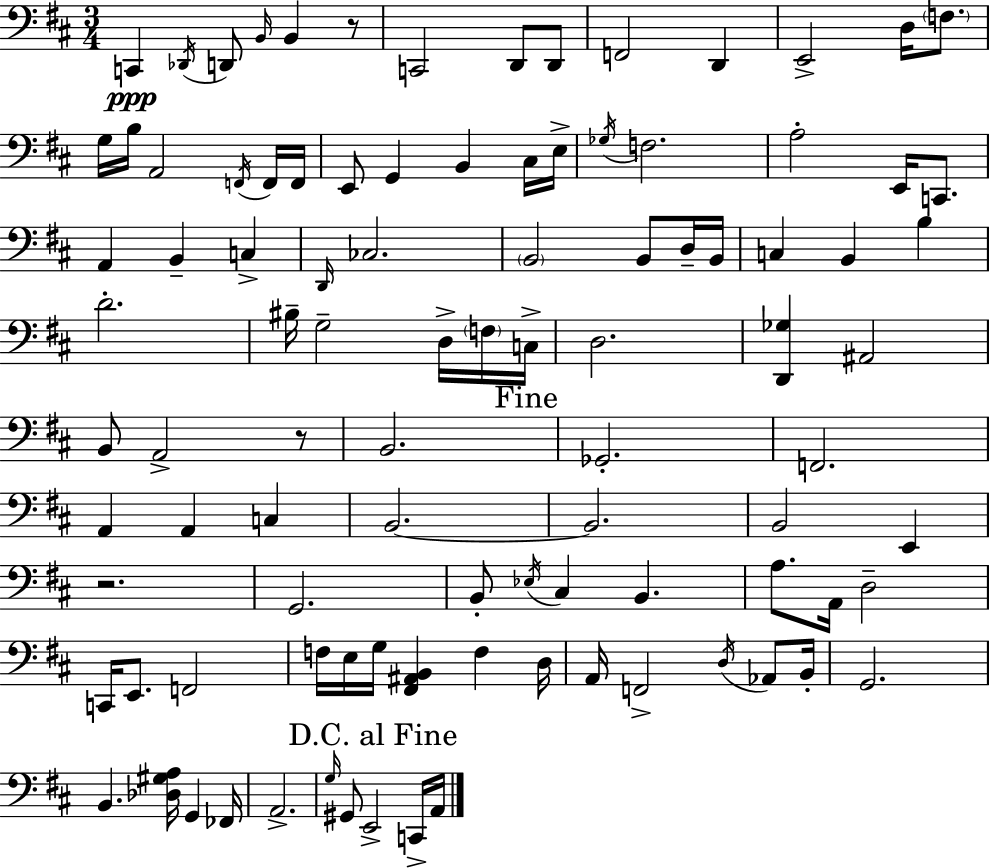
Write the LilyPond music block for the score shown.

{
  \clef bass
  \numericTimeSignature
  \time 3/4
  \key d \major
  c,4\ppp \acciaccatura { des,16 } d,8 \grace { b,16 } b,4 r8 | c,2 d,8 d,8 | f,2 d,4 | e,2-> d16 \parenthesize f8. | \break g16 b16 a,2 \acciaccatura { f,16 } f,16 f,16 | e,8 g,4 b,4 cis16 e16-> | \acciaccatura { ges16 } f2. | a2-. e,16 c,8. | \break a,4 b,4-- c4-> | \grace { d,16 } ces2. | \parenthesize b,2 b,8 d16-- b,16 | c4 b,4 b4 | \break d'2.-. | bis16-- g2-- d16-> \parenthesize f16 c16-> | d2. | <d, ges>4 ais,2 | \break b,8 a,2-> r8 | b,2. | \once \override Score.RehearsalMark.break-visibility = #begin-of-line-invisible \once \override Score.RehearsalMark.self-alignment-X = #RIGHT \mark "Fine" ges,2.-. | f,2. | \break a,4 a,4 c4 | b,2.~ | b,2. | b,2 e,4 | \break r2. | g,2. | b,8-. \acciaccatura { ees16 } cis4 b,4. | a8. a,16 d2-- | \break c,16 e,8. f,2 | f16 e16 g16 <fis, ais, b,>4 f4 d16 | a,16 f,2-> \acciaccatura { d16 } aes,8 b,16-. | g,2. | \break b,4. <des gis a>16 g,4 fes,16 | a,2.-> | \grace { g16 } gis,8 e,2-> c,16-> a,16 | \once \override Score.RehearsalMark.break-visibility = #begin-of-line-invisible \once \override Score.RehearsalMark.self-alignment-X = #RIGHT \mark "D.C. al Fine" \bar "|."
}